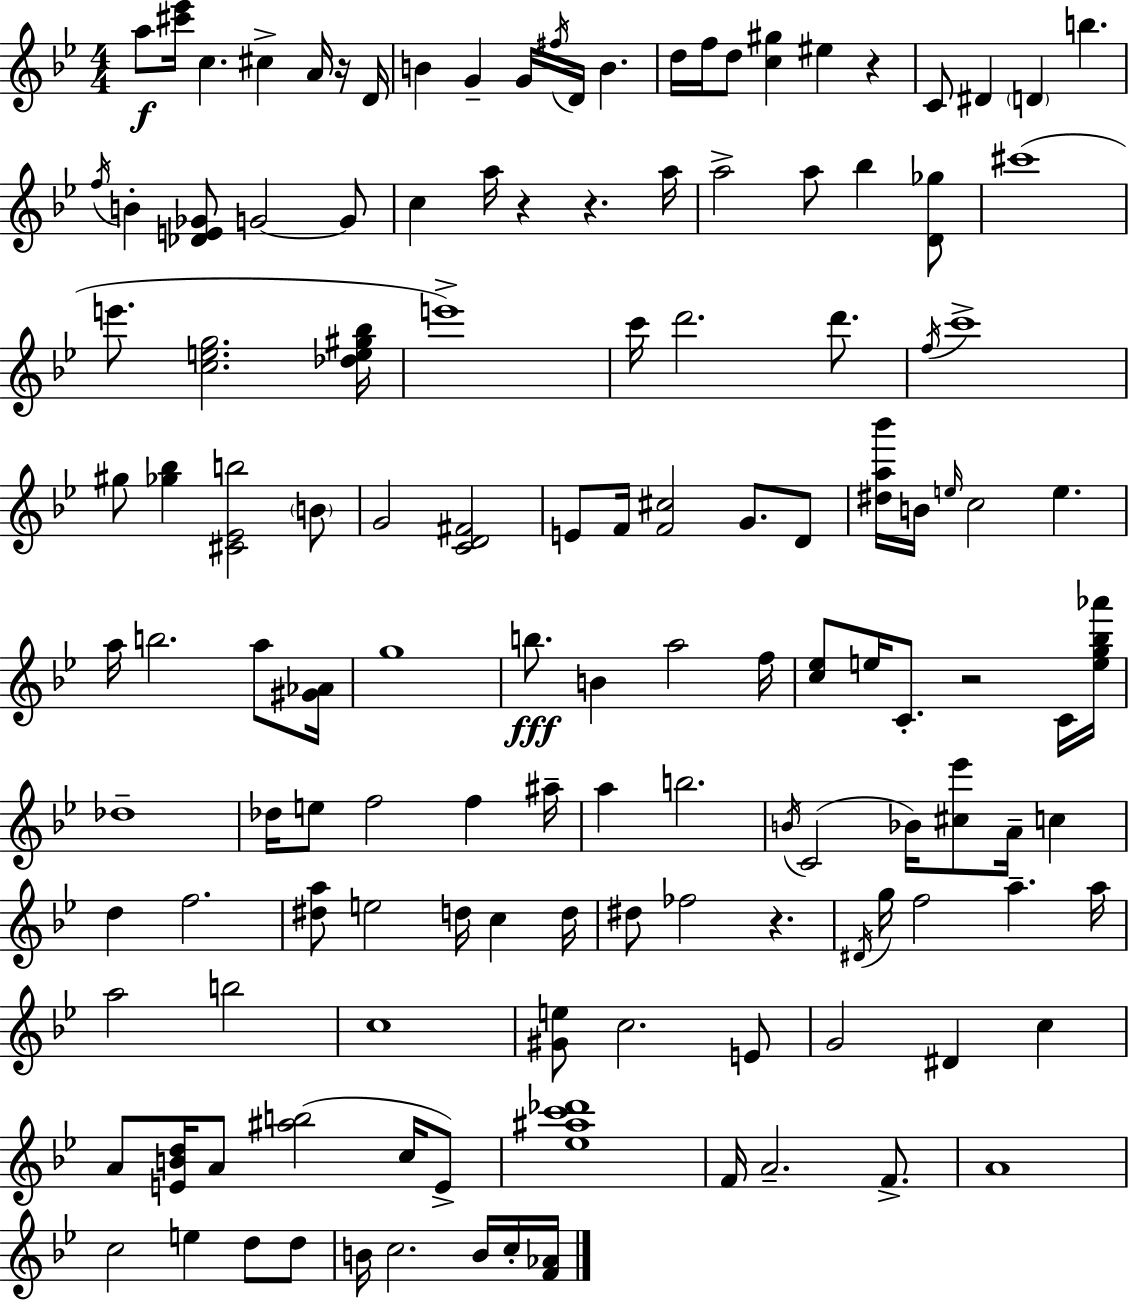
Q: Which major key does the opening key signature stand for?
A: Bb major